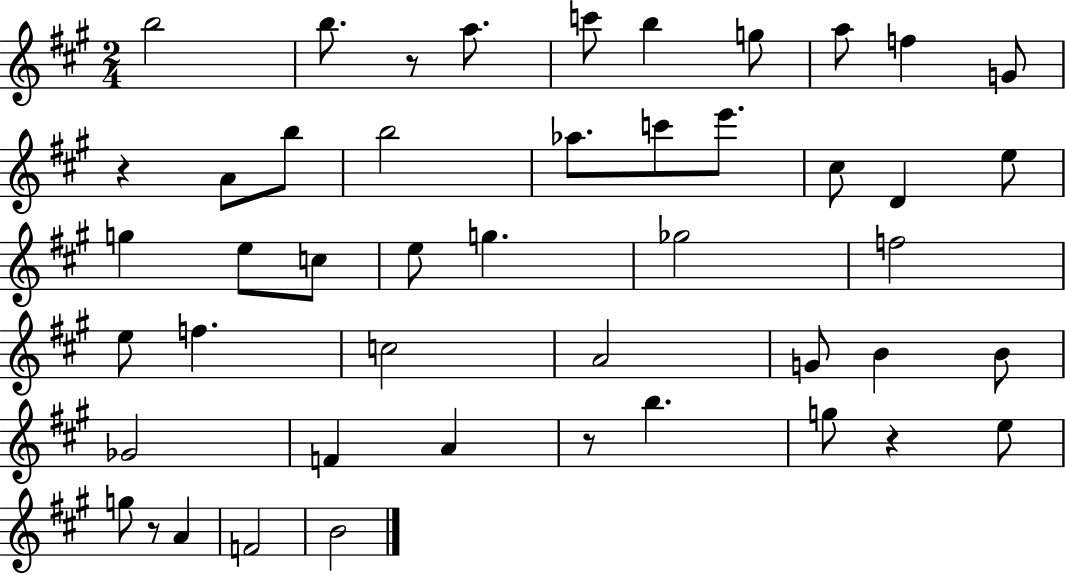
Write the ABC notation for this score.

X:1
T:
M:2/4
L:1/8
K:A
b4 | b3/2 z a3/2 | =c' b2 =g | a =f2 =G |
z2 A b | b4 | _a3/2 =c' e'3/2 | c D2 e |
=g2 e =c | e =g3 | _g4 | =f4 |
e =f3 | =c4 | A4 | =G B2 B |
_G4 | =F2 A2 | z b3 | =g z2 e |
=g z A2 | =F4 | B4 |]